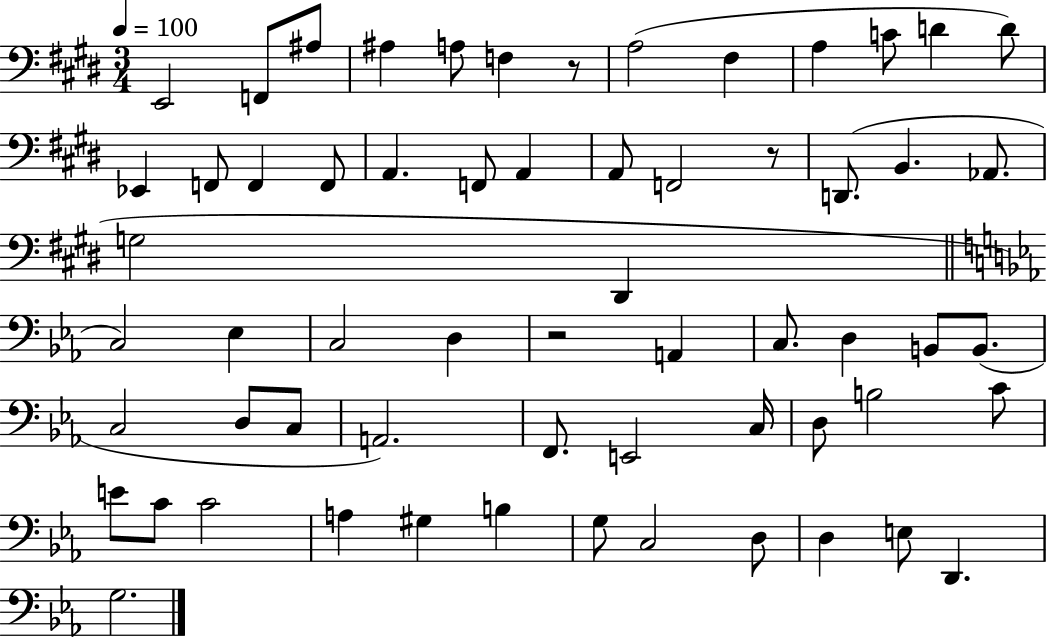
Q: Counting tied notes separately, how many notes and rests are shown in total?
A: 61